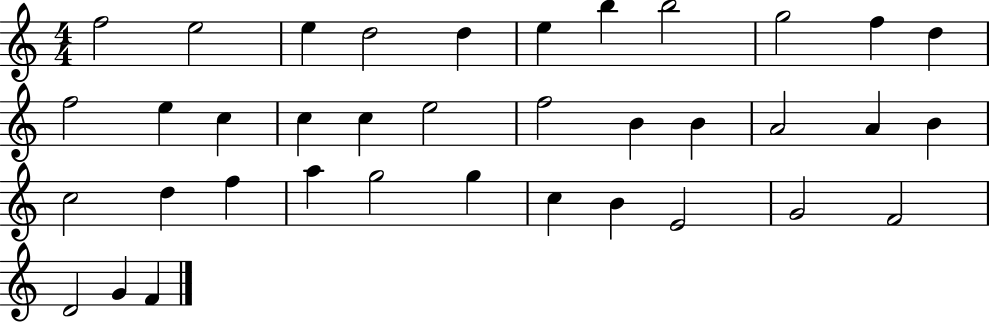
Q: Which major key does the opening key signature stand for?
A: C major